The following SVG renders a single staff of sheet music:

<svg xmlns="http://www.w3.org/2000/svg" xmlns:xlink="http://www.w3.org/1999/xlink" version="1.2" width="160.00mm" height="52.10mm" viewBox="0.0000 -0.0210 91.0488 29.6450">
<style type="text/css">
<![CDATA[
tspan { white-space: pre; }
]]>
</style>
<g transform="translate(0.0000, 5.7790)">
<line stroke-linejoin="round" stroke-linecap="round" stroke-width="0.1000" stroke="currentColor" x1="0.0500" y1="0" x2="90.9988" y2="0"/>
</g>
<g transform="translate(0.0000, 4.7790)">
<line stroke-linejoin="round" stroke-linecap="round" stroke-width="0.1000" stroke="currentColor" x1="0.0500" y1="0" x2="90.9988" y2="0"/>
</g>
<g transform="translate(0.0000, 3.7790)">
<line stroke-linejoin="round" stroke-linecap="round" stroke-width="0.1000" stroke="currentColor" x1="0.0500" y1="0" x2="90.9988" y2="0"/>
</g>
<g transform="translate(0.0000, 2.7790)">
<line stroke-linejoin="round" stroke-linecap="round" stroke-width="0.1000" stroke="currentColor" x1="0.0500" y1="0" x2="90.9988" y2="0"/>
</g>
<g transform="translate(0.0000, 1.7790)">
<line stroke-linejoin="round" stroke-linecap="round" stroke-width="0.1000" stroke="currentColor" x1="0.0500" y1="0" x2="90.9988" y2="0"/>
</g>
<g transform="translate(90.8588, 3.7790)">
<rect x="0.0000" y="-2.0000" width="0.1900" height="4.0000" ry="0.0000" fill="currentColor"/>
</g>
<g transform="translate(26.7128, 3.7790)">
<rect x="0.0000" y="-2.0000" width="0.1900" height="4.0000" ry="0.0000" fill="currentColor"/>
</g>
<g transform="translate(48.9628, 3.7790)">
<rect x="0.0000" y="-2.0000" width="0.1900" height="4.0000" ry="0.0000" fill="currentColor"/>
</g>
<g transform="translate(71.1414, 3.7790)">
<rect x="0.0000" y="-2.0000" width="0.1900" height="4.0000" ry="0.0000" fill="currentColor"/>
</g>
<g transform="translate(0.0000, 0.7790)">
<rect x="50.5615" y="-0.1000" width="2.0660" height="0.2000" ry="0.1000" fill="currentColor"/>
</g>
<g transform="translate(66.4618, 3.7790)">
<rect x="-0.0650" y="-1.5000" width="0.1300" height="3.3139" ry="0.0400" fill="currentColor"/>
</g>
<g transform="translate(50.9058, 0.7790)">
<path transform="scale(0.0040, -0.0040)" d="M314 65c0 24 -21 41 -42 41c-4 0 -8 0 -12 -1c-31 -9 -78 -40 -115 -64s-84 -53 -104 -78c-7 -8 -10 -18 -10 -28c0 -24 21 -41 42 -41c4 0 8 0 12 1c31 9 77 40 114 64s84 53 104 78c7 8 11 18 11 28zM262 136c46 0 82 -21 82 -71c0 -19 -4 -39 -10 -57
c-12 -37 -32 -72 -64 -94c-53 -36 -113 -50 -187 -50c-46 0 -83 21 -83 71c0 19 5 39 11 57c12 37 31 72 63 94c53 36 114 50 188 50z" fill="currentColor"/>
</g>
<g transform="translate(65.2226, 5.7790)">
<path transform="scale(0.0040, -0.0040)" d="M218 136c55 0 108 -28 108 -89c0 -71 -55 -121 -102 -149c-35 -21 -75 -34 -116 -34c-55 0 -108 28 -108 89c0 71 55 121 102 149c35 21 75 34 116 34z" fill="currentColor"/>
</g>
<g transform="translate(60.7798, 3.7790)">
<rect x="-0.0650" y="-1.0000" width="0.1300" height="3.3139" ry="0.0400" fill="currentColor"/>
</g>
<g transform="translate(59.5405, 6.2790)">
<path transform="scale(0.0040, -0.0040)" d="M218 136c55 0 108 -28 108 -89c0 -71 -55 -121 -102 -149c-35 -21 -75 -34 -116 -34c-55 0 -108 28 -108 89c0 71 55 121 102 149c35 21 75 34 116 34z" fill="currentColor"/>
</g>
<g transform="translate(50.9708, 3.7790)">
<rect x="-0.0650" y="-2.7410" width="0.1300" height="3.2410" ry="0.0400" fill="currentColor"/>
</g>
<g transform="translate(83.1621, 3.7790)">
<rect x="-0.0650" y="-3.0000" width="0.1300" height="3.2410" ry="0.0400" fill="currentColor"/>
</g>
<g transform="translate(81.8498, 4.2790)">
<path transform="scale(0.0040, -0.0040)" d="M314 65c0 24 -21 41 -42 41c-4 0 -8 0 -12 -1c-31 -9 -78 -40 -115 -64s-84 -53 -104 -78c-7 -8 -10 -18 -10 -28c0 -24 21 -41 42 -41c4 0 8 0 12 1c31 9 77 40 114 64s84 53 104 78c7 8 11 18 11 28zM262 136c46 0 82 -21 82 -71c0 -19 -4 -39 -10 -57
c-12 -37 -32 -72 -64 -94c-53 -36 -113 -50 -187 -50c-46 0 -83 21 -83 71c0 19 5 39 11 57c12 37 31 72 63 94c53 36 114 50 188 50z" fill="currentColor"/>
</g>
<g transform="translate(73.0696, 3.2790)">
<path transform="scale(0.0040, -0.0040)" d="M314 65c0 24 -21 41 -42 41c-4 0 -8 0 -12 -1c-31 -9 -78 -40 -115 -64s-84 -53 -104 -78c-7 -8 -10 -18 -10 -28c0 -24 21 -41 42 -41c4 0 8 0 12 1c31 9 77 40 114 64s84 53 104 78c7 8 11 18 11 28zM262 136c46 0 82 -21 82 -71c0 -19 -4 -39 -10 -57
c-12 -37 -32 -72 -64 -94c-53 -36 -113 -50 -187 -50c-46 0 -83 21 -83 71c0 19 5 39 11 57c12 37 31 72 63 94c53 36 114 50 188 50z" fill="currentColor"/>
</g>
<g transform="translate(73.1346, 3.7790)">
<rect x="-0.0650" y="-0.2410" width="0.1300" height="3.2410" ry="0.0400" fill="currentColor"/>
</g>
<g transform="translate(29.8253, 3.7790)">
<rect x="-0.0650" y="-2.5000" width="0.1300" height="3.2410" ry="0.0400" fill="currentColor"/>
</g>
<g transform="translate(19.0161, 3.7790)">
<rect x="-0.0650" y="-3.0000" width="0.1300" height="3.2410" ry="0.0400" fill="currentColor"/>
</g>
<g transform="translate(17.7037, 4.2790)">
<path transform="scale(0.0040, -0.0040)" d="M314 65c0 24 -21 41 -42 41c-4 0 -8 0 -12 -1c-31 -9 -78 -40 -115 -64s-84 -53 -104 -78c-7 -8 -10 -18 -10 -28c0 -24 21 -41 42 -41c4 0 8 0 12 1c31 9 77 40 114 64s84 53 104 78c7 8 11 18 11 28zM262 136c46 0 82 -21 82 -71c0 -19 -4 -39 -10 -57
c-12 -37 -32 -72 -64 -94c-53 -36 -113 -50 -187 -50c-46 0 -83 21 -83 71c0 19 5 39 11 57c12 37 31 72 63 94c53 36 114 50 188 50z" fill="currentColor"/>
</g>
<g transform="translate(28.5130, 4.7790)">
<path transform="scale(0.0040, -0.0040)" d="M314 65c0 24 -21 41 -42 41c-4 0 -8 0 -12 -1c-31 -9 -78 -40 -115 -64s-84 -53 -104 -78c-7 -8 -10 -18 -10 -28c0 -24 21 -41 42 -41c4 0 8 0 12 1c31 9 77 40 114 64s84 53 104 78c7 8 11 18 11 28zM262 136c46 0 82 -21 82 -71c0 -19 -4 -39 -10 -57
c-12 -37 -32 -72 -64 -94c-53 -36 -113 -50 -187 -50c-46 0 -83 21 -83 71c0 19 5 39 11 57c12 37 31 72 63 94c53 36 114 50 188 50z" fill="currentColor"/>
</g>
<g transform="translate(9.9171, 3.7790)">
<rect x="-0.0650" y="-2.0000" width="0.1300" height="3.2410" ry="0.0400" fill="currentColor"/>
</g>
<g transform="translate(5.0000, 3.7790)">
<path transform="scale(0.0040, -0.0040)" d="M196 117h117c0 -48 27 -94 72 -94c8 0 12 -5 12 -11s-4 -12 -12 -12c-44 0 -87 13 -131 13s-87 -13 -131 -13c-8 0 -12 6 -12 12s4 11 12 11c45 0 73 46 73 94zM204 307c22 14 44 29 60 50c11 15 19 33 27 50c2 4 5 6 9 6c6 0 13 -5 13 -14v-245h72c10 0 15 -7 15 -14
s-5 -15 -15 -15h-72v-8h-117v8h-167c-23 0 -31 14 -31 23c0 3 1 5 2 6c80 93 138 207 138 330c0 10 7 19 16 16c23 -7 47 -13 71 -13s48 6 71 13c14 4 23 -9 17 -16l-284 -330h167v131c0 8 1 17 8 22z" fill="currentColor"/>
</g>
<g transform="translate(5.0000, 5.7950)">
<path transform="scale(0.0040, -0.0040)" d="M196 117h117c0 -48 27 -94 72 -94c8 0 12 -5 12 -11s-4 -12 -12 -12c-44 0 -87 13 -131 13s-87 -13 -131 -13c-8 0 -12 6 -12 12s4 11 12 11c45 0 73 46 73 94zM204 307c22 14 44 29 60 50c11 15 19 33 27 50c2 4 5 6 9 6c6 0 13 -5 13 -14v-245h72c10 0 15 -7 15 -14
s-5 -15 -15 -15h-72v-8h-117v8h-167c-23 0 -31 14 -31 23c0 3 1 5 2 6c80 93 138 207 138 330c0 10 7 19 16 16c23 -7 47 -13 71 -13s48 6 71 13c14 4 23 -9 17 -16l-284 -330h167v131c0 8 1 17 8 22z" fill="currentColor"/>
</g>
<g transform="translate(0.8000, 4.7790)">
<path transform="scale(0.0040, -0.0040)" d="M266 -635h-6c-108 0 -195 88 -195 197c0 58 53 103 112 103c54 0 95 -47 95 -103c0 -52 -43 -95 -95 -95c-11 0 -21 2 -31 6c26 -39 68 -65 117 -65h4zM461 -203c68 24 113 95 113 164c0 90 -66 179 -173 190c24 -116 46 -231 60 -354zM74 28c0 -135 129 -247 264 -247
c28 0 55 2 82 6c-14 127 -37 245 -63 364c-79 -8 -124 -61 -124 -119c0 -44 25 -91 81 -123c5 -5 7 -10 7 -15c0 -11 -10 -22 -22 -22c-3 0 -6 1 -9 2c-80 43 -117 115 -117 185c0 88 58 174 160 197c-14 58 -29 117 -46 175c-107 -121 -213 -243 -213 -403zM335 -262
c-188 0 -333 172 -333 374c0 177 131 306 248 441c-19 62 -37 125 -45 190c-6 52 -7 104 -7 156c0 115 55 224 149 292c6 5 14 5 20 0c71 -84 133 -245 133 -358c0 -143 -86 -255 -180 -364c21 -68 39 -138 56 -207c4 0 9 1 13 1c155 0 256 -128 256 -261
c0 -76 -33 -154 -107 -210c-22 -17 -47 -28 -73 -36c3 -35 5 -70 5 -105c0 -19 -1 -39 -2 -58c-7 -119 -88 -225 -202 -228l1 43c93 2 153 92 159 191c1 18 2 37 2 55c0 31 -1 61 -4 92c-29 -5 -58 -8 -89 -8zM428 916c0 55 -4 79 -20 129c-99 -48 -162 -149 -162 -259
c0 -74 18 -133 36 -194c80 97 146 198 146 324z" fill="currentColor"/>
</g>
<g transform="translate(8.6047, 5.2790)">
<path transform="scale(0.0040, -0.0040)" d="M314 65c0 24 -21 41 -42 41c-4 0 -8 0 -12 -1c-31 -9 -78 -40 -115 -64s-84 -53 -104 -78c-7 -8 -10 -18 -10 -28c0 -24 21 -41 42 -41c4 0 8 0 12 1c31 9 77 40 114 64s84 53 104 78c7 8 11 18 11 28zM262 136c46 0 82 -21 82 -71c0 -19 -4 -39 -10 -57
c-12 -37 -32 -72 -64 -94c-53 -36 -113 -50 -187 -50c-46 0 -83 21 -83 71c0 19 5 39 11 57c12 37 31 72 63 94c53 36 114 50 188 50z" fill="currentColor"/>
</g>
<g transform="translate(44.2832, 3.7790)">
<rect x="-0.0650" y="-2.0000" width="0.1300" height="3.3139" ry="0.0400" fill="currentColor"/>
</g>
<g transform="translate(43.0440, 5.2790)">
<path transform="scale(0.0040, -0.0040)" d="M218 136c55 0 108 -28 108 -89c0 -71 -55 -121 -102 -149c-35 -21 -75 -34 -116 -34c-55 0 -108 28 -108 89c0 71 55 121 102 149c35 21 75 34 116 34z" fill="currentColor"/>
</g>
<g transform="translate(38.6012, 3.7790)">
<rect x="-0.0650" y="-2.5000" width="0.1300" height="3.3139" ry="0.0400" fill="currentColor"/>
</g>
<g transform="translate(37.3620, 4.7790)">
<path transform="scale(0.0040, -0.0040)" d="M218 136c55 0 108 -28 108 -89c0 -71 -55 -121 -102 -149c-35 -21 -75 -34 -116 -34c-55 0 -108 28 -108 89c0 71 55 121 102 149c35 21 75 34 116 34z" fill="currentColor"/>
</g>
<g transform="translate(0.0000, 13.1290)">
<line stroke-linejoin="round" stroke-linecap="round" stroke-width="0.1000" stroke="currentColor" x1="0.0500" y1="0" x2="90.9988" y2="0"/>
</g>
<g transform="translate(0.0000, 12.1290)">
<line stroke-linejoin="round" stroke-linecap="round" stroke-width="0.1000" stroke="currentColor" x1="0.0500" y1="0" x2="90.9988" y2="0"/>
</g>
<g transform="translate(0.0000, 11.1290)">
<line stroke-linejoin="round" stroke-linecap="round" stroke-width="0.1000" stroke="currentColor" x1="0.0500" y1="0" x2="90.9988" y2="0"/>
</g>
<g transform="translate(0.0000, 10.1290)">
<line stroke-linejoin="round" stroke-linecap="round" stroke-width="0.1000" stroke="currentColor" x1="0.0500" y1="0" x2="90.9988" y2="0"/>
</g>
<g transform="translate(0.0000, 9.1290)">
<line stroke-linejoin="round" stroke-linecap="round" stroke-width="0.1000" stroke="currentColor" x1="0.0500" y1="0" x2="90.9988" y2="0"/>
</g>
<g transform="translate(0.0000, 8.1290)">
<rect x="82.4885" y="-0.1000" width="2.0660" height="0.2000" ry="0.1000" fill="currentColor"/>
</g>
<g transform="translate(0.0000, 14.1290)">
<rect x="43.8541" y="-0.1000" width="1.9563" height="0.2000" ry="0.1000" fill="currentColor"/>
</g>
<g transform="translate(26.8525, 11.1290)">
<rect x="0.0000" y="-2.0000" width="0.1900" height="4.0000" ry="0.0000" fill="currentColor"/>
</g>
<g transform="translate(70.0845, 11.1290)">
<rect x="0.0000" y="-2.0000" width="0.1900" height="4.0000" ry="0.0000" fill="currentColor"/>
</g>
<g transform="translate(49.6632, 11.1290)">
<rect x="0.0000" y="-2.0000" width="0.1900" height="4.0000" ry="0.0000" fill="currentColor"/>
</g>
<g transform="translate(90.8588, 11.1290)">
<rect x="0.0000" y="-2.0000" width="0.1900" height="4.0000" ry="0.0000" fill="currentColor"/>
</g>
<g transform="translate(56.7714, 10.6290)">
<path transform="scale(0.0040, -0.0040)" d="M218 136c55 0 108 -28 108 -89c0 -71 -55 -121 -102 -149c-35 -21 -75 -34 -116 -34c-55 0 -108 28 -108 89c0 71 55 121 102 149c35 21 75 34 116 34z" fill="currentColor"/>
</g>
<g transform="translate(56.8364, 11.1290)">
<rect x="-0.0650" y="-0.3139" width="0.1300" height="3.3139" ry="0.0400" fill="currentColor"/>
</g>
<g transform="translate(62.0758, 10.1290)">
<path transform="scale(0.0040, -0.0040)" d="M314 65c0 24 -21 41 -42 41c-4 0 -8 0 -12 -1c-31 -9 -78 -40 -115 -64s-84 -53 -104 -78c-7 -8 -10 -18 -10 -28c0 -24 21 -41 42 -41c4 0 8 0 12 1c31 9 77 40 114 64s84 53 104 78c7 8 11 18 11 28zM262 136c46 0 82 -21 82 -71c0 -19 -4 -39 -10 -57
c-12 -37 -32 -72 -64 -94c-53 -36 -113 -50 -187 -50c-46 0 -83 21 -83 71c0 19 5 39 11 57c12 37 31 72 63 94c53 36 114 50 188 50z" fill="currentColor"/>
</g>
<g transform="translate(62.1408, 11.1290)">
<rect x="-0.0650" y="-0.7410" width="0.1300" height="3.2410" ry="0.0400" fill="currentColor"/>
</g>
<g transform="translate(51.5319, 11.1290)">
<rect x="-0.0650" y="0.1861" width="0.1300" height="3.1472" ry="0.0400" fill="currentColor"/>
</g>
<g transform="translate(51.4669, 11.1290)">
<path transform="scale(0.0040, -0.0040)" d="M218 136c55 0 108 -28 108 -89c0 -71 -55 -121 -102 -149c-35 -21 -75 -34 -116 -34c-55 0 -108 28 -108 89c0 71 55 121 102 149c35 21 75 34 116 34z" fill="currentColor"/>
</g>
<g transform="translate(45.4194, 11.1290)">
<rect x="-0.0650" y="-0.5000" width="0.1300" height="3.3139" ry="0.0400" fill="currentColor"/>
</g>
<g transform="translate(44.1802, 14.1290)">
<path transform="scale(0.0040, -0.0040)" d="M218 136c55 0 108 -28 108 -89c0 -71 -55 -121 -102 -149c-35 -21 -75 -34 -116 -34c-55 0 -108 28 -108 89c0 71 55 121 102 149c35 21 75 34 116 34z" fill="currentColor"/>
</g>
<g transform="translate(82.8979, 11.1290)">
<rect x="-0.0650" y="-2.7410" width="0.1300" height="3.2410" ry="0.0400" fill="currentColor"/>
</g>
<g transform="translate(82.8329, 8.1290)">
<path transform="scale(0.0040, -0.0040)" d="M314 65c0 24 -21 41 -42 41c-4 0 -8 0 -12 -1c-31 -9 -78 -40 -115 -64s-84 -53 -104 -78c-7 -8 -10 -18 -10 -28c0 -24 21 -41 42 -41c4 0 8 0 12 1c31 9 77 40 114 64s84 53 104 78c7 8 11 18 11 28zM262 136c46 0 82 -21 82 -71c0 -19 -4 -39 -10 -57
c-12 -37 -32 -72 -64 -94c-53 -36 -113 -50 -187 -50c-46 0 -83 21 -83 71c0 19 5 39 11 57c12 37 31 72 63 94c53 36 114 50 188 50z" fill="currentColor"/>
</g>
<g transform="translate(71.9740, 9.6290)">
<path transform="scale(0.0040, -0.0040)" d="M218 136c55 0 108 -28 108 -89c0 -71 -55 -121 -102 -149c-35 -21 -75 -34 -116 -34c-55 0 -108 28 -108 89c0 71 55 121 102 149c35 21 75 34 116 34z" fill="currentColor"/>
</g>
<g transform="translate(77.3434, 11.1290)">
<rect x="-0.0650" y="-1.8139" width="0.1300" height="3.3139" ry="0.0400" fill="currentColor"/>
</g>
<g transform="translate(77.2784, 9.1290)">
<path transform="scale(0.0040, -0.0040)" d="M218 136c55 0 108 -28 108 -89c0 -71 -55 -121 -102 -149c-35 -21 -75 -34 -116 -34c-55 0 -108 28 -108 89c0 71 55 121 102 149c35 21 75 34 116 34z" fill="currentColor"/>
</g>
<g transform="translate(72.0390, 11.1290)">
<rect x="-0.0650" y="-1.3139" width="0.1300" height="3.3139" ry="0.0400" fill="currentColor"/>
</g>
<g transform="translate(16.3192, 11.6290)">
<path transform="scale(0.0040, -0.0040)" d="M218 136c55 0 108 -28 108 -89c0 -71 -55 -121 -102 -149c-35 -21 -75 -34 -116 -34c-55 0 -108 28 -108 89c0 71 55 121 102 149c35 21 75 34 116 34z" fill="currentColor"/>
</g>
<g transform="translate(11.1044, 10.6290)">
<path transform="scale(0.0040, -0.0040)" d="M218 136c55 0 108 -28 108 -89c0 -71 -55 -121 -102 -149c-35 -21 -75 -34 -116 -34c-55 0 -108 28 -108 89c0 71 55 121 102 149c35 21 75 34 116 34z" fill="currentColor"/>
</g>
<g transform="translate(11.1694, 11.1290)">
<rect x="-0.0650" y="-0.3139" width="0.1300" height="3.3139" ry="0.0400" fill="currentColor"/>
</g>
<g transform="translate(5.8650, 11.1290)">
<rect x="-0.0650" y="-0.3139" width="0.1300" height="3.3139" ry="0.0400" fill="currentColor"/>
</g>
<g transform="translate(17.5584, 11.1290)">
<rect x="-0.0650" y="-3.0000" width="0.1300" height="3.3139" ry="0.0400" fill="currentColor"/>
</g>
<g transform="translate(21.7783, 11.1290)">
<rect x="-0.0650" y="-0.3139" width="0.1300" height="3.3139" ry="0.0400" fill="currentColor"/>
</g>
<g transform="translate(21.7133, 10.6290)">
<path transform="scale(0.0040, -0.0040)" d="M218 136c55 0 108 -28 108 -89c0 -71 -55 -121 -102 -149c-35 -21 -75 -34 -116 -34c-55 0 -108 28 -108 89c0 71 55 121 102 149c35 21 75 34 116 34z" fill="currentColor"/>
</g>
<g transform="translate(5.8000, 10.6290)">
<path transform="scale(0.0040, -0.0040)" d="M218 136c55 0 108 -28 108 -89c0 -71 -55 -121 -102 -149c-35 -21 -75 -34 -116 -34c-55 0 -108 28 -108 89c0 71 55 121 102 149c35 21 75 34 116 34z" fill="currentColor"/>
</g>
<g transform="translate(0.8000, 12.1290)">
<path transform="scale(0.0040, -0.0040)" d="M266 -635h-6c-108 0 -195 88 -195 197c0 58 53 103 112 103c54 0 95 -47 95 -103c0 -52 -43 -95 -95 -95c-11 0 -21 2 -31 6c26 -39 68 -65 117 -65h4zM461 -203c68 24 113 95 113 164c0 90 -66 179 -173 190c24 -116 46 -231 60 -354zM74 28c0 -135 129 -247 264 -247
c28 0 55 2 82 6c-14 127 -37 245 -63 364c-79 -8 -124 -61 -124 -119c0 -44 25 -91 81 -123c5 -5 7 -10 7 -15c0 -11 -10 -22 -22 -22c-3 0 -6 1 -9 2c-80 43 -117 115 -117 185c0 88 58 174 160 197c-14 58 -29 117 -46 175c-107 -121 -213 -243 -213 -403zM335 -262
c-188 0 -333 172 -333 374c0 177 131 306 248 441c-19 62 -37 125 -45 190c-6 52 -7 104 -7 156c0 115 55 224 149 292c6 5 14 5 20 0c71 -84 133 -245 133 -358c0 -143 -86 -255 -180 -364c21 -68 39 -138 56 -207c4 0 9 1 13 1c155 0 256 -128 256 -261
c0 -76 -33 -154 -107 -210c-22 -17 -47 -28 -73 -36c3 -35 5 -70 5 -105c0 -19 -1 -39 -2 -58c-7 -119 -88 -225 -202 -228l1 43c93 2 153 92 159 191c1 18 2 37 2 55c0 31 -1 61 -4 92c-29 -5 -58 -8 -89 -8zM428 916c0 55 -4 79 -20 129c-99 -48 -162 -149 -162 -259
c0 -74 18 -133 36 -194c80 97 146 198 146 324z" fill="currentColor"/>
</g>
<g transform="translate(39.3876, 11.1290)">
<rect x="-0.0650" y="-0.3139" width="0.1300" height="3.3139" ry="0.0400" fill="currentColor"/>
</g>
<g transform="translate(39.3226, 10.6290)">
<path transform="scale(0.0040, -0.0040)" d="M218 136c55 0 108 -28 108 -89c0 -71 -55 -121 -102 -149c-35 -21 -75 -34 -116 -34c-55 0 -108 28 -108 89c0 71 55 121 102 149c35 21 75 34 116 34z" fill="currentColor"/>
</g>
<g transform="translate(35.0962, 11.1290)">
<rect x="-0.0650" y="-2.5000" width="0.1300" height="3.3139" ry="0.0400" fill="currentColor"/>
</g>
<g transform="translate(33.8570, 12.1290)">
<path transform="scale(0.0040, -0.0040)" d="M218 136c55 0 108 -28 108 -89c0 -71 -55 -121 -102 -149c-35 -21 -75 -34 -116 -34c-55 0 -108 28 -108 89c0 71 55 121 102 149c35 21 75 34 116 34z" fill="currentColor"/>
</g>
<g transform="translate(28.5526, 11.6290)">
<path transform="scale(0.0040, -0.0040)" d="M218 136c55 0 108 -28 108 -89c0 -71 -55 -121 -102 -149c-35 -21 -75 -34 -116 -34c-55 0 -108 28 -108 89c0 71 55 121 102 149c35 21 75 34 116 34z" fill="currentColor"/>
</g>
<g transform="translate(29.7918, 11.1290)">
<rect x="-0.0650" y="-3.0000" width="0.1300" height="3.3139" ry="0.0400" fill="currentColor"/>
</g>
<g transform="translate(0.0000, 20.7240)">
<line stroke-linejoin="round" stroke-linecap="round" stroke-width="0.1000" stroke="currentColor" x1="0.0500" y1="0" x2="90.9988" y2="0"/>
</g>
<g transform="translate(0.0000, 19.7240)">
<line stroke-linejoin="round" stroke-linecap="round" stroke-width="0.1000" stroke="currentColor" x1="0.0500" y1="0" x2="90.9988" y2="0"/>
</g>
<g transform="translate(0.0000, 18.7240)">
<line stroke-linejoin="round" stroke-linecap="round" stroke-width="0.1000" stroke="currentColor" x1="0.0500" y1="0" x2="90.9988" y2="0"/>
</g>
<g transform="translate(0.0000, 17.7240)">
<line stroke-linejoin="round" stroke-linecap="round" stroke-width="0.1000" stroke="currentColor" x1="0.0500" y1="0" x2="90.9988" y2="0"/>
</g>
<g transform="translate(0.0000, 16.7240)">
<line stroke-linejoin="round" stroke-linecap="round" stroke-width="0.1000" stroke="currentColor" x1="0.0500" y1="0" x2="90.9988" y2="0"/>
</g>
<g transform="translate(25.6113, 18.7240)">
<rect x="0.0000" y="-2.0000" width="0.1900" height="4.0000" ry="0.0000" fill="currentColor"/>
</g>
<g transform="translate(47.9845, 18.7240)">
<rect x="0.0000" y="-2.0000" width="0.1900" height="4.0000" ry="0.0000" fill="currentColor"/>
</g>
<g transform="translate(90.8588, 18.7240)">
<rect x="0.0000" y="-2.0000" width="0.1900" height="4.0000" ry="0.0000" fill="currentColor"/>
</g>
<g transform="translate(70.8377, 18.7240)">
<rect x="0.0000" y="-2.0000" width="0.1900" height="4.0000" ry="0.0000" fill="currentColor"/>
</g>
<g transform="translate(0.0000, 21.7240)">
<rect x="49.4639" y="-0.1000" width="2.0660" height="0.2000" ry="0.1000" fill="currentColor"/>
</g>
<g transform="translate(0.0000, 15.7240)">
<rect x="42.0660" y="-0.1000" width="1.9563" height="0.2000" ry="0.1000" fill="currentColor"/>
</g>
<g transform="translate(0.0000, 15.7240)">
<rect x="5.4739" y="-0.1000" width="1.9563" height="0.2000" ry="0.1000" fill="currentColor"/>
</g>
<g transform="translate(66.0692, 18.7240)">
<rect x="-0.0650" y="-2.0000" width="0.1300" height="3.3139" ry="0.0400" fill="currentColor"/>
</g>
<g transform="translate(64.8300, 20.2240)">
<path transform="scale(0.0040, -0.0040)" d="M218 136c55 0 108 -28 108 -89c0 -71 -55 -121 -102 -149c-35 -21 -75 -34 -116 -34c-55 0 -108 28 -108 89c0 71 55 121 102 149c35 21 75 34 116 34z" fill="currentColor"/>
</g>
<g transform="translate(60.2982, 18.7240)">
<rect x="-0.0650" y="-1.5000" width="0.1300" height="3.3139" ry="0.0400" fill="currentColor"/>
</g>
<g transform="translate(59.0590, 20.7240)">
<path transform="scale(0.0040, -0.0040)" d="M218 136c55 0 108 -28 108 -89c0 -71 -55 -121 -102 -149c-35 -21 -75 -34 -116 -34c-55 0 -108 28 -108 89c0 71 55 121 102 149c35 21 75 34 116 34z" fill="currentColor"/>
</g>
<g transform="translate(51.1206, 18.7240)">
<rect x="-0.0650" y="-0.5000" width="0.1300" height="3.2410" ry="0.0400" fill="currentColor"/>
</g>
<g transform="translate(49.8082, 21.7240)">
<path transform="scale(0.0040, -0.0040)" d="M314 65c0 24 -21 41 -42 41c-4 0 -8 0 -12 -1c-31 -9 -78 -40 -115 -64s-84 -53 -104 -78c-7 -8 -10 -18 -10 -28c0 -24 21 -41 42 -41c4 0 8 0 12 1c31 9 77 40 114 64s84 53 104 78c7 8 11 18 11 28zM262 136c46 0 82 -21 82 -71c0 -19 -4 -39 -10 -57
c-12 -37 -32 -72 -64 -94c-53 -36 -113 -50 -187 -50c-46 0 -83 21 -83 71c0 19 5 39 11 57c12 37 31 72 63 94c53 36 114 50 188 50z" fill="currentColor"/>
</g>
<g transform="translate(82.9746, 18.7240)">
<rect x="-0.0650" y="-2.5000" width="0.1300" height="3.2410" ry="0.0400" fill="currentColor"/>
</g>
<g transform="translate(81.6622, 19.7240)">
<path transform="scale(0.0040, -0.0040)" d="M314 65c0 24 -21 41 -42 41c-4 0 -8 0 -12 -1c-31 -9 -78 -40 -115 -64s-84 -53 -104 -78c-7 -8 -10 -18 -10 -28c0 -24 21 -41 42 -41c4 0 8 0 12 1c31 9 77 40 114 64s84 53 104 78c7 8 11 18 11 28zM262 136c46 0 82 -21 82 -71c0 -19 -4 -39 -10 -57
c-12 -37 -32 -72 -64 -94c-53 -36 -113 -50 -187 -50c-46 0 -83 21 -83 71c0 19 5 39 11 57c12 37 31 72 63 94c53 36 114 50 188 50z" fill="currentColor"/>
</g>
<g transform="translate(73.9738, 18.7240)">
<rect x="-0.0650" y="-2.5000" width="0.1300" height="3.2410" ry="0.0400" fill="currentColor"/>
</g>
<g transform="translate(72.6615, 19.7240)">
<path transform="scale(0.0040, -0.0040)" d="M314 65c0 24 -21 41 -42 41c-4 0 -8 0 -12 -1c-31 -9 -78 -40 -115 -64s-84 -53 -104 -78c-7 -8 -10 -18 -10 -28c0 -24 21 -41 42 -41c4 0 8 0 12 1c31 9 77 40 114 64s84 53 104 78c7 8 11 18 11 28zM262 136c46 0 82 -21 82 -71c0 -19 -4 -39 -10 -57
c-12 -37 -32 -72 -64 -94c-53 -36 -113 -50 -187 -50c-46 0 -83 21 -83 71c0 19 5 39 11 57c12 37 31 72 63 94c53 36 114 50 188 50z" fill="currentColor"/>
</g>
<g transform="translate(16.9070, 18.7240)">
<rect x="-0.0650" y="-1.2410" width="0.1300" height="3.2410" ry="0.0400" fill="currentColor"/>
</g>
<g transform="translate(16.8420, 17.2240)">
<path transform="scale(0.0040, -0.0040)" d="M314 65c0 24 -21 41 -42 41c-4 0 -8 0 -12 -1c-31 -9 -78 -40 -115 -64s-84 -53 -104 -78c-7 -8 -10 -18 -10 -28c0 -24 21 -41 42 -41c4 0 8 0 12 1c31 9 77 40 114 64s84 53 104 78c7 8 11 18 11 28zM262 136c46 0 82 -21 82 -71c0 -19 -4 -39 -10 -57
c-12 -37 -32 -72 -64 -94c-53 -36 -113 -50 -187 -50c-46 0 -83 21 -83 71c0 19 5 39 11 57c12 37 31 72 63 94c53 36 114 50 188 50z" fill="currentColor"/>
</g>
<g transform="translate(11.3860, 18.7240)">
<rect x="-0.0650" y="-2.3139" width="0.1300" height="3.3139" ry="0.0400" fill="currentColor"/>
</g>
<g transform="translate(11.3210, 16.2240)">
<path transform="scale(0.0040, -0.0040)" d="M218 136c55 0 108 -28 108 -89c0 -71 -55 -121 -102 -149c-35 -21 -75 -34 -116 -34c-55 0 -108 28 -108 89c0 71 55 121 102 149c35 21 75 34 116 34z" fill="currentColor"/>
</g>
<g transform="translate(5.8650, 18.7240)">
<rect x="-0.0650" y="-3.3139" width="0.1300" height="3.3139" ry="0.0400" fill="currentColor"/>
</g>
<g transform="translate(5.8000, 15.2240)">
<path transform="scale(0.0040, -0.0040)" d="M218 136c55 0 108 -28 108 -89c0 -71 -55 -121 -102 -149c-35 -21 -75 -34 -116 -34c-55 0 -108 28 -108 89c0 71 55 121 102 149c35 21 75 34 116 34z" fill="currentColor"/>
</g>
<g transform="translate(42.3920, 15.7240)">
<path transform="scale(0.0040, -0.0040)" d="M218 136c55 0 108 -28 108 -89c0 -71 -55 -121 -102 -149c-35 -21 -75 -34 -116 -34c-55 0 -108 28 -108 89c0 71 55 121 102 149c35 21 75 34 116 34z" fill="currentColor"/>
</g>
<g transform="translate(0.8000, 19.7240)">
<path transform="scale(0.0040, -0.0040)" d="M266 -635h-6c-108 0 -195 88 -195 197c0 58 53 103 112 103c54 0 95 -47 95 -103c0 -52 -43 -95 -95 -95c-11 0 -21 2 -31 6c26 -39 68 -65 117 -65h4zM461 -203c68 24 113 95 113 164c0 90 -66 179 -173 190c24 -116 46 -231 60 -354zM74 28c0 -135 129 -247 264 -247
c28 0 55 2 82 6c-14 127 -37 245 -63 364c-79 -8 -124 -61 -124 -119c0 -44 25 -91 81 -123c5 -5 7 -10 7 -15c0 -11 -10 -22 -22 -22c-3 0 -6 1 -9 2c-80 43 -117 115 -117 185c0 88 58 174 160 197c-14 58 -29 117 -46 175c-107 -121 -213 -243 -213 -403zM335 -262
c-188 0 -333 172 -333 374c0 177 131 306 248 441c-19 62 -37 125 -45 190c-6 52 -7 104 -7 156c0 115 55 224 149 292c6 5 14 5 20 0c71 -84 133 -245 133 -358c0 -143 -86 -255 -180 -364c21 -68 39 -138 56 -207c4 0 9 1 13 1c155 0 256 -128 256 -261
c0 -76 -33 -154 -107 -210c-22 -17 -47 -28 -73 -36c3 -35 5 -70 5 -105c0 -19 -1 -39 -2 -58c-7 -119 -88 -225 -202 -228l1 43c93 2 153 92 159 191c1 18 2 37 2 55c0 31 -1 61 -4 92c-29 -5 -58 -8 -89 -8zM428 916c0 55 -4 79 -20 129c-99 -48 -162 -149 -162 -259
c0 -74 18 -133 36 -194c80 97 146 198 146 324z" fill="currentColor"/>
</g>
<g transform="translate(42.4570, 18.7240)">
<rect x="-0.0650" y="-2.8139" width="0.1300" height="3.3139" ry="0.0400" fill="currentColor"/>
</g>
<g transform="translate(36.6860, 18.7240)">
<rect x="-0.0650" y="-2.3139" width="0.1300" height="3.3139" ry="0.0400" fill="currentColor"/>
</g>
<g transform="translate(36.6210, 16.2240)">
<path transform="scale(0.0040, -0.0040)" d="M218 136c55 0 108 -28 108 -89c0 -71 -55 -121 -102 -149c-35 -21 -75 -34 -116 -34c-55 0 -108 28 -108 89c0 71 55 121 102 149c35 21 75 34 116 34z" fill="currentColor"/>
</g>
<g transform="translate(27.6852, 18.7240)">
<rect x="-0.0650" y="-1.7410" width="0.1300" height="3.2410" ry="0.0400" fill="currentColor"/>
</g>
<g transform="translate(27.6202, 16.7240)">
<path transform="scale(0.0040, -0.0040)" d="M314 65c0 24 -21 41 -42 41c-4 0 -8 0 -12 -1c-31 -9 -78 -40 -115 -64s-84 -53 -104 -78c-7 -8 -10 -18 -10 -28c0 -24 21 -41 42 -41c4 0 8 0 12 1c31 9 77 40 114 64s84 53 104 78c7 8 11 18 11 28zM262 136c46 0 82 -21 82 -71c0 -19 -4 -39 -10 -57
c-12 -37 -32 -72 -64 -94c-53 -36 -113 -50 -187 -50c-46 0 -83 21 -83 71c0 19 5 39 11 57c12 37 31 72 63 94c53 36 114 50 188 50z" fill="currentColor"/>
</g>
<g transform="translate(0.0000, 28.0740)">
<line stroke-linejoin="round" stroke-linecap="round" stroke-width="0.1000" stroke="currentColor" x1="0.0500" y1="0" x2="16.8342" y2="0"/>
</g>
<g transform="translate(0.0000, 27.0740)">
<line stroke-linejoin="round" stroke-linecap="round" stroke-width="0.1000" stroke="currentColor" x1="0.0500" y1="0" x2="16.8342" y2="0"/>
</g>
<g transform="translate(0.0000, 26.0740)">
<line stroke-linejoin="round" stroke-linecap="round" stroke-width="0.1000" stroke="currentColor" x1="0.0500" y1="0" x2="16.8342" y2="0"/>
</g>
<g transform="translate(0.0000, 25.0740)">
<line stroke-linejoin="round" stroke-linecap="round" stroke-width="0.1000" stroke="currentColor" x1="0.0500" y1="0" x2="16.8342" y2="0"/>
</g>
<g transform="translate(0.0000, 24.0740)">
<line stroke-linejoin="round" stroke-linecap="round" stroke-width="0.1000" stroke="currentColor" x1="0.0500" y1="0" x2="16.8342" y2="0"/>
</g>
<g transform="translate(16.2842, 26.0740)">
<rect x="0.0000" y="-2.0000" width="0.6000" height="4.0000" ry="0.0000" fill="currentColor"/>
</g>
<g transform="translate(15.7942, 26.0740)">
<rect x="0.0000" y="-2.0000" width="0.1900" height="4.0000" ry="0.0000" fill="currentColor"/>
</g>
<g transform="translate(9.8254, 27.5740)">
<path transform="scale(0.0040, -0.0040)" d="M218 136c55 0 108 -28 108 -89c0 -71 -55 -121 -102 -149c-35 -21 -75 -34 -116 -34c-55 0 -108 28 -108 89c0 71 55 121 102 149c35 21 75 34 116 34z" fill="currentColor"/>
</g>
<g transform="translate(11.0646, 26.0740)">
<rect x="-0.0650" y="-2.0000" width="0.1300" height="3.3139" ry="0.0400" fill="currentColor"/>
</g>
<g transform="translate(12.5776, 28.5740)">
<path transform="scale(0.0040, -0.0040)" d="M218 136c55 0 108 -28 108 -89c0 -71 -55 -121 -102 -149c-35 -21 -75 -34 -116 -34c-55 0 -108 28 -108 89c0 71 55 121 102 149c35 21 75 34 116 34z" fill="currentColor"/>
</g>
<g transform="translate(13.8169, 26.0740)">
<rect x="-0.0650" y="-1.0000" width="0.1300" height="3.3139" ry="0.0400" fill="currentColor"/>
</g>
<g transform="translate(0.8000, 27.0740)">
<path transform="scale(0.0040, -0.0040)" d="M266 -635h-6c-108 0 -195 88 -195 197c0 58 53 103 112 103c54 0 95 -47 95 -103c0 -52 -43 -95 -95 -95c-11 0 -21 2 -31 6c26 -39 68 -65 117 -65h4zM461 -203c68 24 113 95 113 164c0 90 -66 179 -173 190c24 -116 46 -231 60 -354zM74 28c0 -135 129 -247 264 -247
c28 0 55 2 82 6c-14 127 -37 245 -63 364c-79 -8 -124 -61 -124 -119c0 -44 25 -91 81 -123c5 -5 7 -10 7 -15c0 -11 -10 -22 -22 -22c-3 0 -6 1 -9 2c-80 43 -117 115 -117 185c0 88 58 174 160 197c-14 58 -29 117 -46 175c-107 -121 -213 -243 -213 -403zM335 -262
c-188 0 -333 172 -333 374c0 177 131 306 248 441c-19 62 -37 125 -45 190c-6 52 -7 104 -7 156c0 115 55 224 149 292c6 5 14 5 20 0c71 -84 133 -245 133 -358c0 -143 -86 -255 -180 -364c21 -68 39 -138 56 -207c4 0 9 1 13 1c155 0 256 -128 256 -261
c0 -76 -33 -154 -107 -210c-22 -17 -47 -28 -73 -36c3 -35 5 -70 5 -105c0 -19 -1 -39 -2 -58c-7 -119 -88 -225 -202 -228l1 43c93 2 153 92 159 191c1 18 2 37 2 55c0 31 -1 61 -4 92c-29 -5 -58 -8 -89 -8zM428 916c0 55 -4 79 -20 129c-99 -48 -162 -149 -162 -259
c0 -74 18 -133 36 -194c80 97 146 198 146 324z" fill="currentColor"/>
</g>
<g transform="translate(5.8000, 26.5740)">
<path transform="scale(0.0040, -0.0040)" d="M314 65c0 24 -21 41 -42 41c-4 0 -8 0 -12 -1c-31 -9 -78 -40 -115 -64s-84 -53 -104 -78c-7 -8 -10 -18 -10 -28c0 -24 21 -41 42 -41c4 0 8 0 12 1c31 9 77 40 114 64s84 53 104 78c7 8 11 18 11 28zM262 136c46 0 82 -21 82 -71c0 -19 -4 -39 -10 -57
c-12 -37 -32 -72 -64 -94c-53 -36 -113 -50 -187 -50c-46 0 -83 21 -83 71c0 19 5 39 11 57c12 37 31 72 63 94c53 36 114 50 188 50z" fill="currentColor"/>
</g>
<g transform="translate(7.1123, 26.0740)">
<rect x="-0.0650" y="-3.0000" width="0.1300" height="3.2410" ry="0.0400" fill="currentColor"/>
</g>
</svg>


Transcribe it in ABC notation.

X:1
T:
M:4/4
L:1/8
K:C
F4 A4 | G4 G2 F2 | a4 D2 E2 | c4 A4 |
c2 c2 A2 c2 | A2 G2 c2 C2 | B2 c2 d4 | e2 f2 a4 |
b2 g2 e4 | f4 g2 a2 | C4 E2 F2 | G4 G4 |
A4 F2 D2 |]